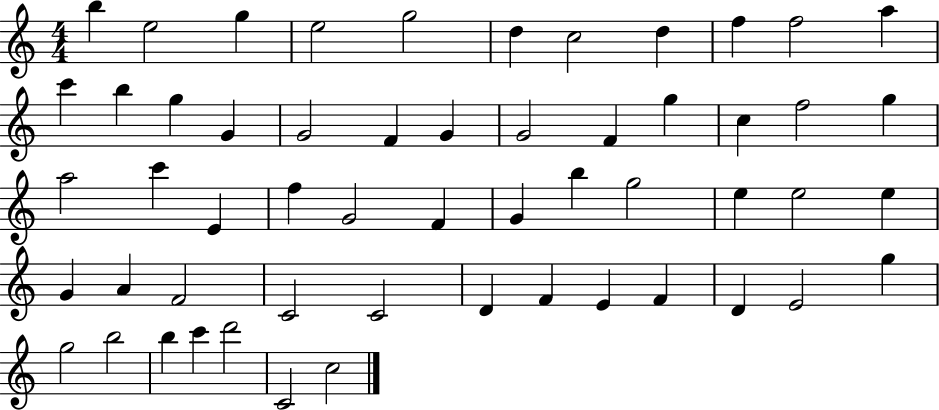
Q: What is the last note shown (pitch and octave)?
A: C5